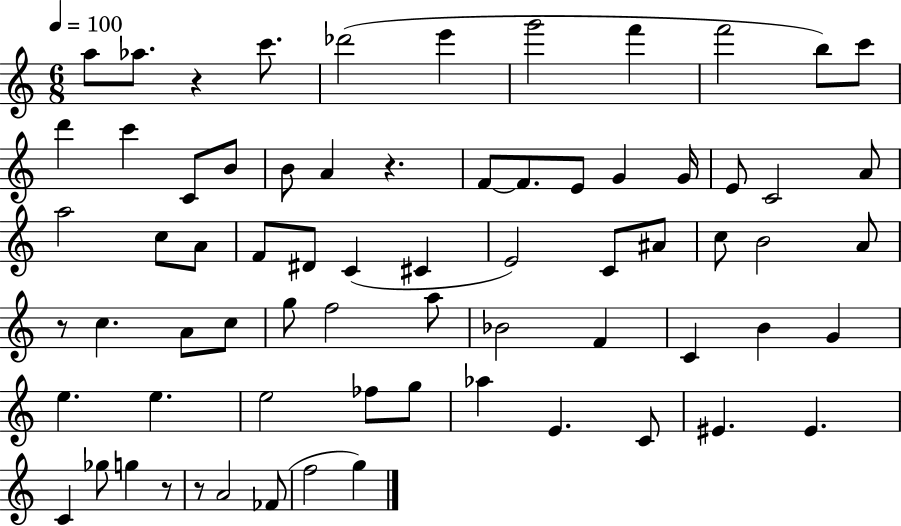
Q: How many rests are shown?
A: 5